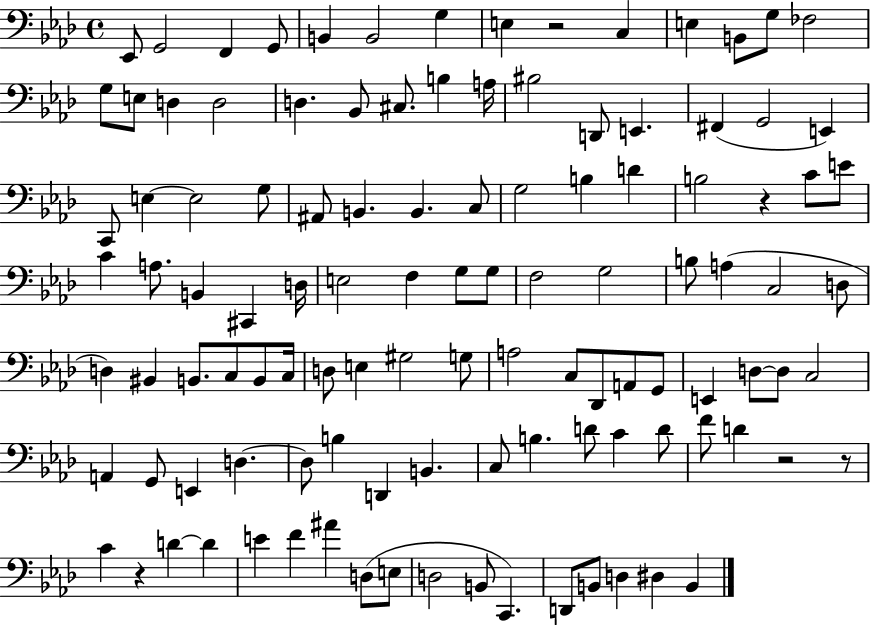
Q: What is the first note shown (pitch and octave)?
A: Eb2